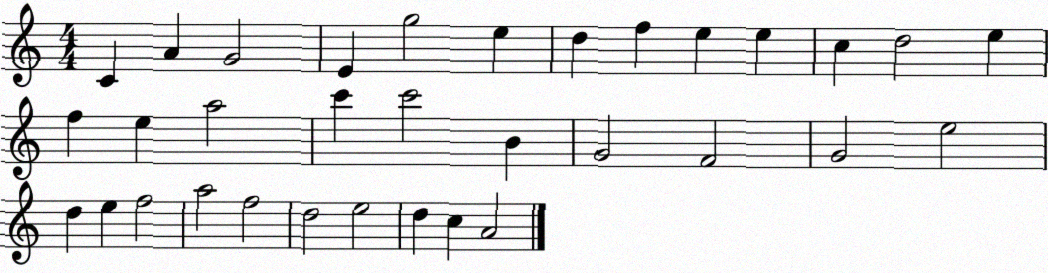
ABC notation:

X:1
T:
M:4/4
L:1/8
K:C
C2 A2 G4 | E2 g4 e2 | d2 f2 e2 e2 | c2 d4 e2 |
f2 e2 a4 | c'2 c'4 B2 | G4 F4 | G4 e4 |
d2 e2 f4 | a4 f4 | d4 e4 | d2 c2 A4 |]